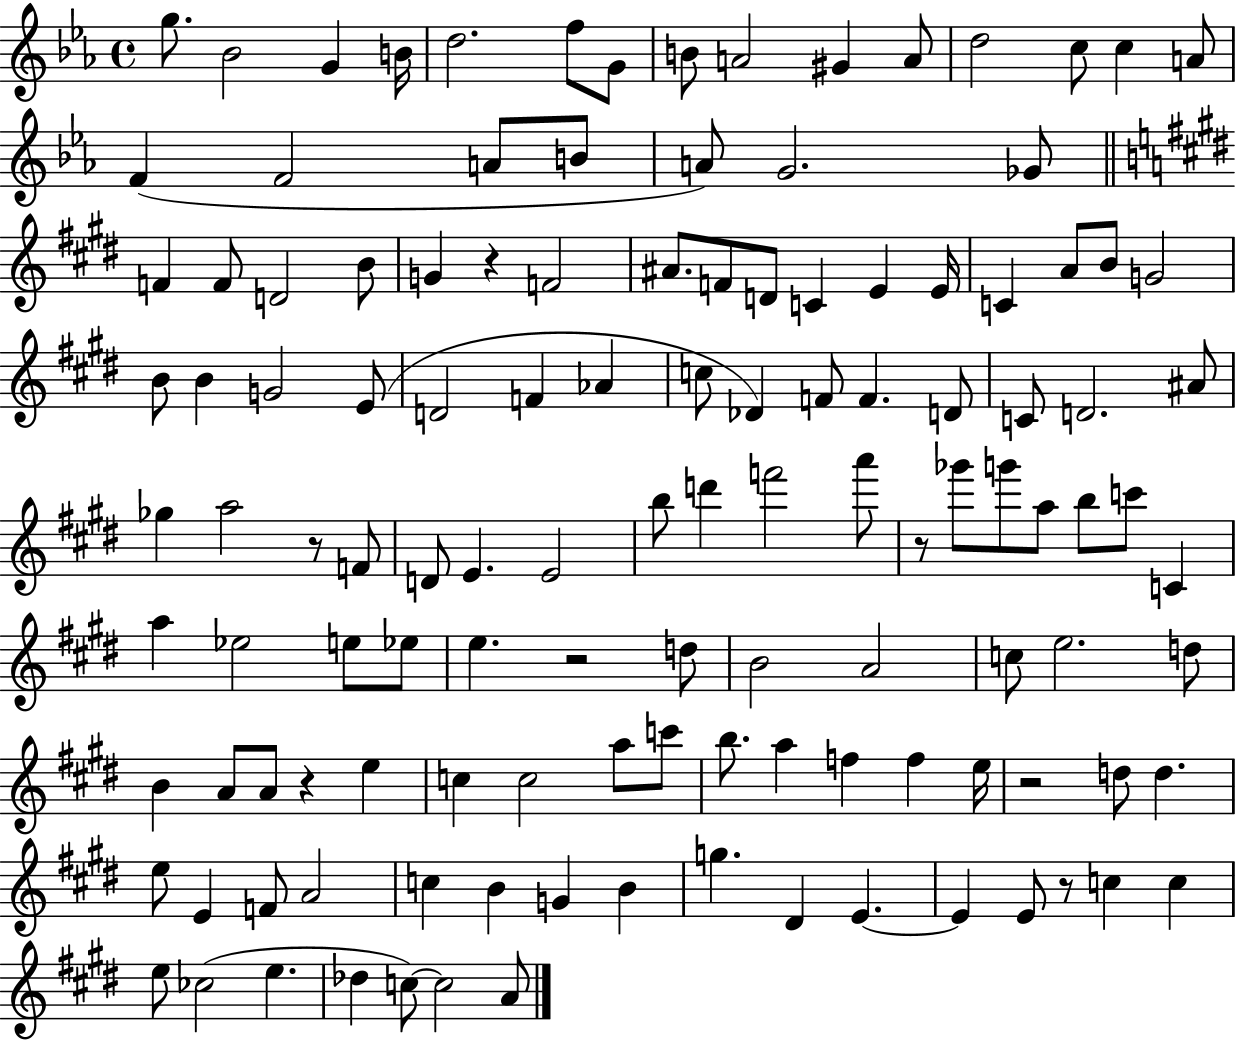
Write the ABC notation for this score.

X:1
T:
M:C
L:1/8
K:Eb
g3/2 B4 G2 =B/2 | d6 f G | =B =A4 ^G2 =A | d4 c c2 =A |
(F2 F4 =A =B | =A) G6 _G ||
K:E
=F2 =F =D4 B | =G2 z2 =F4 | ^A3/2 =F =D =C2 E2 E/2 | =C2 A B =G4 |
B B2 =G4 (E | =D4 =F2 _A2 | =c _D2) =F =F3 =D | =C =D6 ^A |
_g2 a4 z =F | =D E3 E4 | b =d'2 =f'4 a' | z _g' =g' a b =c' =C2 |
a2 _e4 =e _e | e3 z4 =d | B4 A4 | =c e6 =d |
B2 A A z2 e2 | =c2 =c4 a =c' | b3/2 a2 =f2 =f2 e/2 | z4 =d =d3 |
e E2 =F A4 | =c2 B2 =G2 B2 | =g3 D2 E3- | E2 E z =c2 =c2 |
e (_c4 e3 | _d2 =c-) =c4 A |]